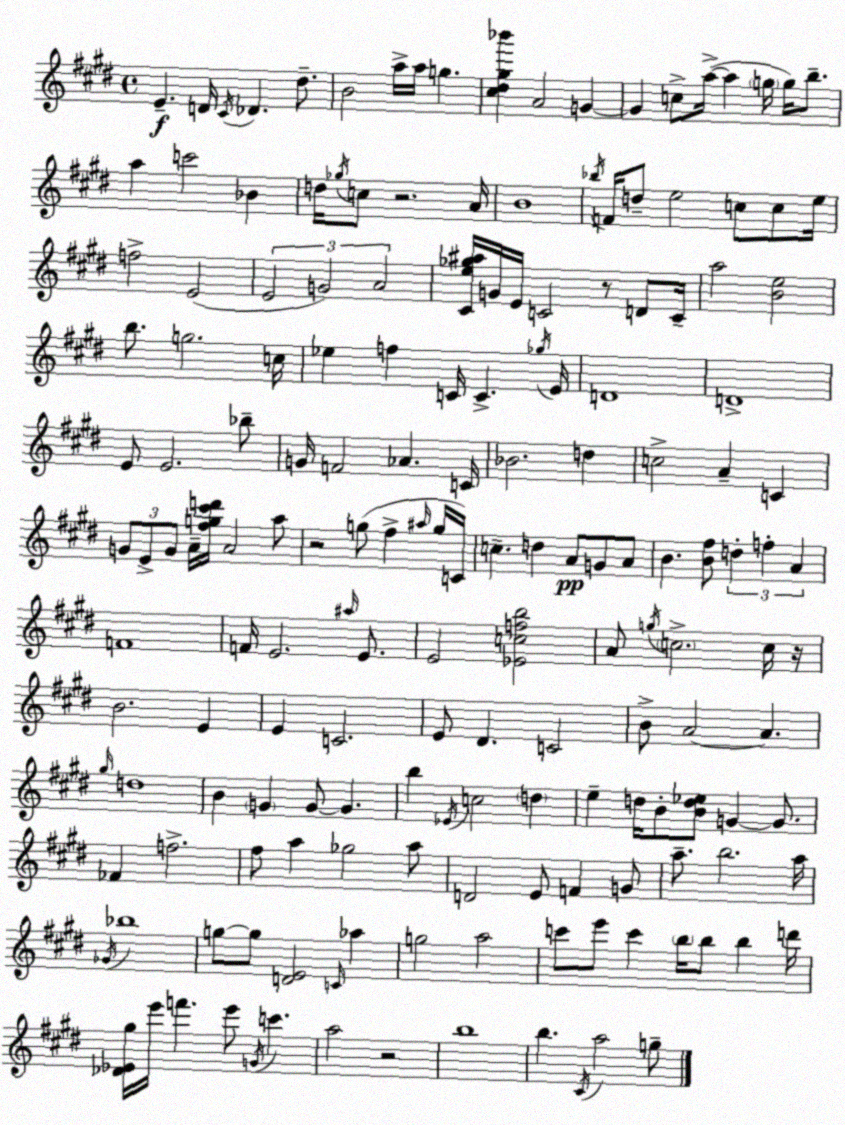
X:1
T:
M:C
L:1/8
K:E
!f!!tenuto!E3 =D/2 {/C/2} _D3 !tenuto!^d3/2 | B4 !accent!a/2 a/2 =g3 | [cdg_b']2 A4 =G2- | =G2 !accent!=c (!accent!a/2- a2 =g/2 =g/2) !tenuto!b3/2 |
a2 =c'4 _B2 | =d/2 {/_g/2} =c z6 A/2 | B8 | {/_b/2} =F/2 !tenuto!=d e4 =c =c e/2 |
!accent!=f4 (E4 | (3E4 =G4) A4 | [Ce_g^a]/2 =G/2 E/2 =C4 z =D !tenuto!=C/2 | a4 [Be]4 |
b3/2 =g6 =c/2 | _e2 =f2 =C/2 !accent!=C3 {/_g/2} =E/2 | =D8 | !accent!=D8 |
E E6 !tenuto!_b | =G/2 =F4 _A3 =C/2 | _B6 =d2 | !accent!=c4 !tenuto!A2 =C2 |
(3=G !accent!E =G !tenuto!A/2 [f=gc'=d']/2 A4 a | z4 (=g !accent!f2 {^a/2} =g/2 =C/2) | !tenuto!=c3 =d2 !pp!A =G A | B3 [Bf] (3.=d2 .=f2 A2 |
=F8 | =F/2 E6 {^a/2} E3/2 | E4 [_E=c=fb]4 | A {/=g/2} !accent!=c6 =c/2 z/2 |
B6 E2 | E2 =C6 | E D3 =C4 | !accent!B A4- A3 |
{g/2} =d8 | B2 =G2 =G- =G3 | b2 {/_E/2} =c4 =d2 | !tenuto!e2 =d/2 .B [B=d_e] =G2- =G3/2 |
_F2 !accent!=f6 | f a2 _g4 a | =D4 E =F2 =G | !tenuto!a3/2 b6 a/2 |
{/_G/2} _b8 | =g- =g [=DE]4 {=C/2} _a2 | =g4 a4 | =c' e' =c'2 b/2 b b2 =d'/2 |
[_D_Eg]/2 =e'/2 =f'3 =e' {/=G/2} =c'3 | a4 z4 | b8 | b3 {/C/2} a4 !tenuto!=g |]